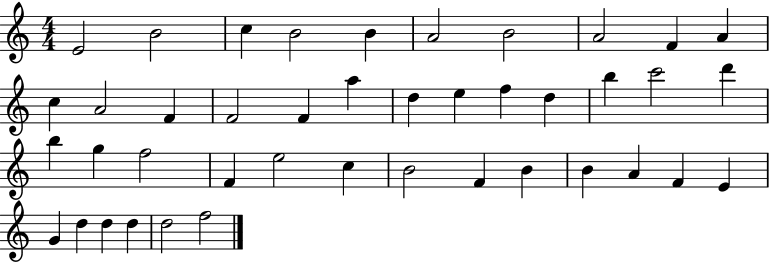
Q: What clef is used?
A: treble